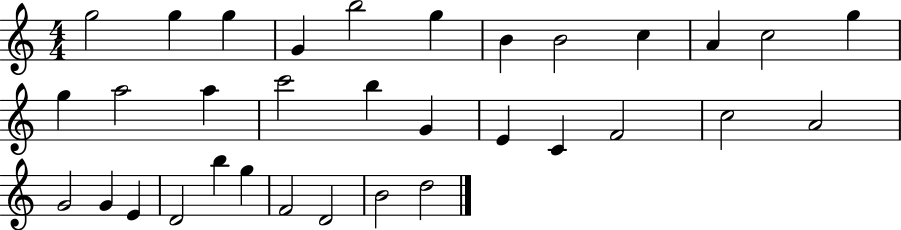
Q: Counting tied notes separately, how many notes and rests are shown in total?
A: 33